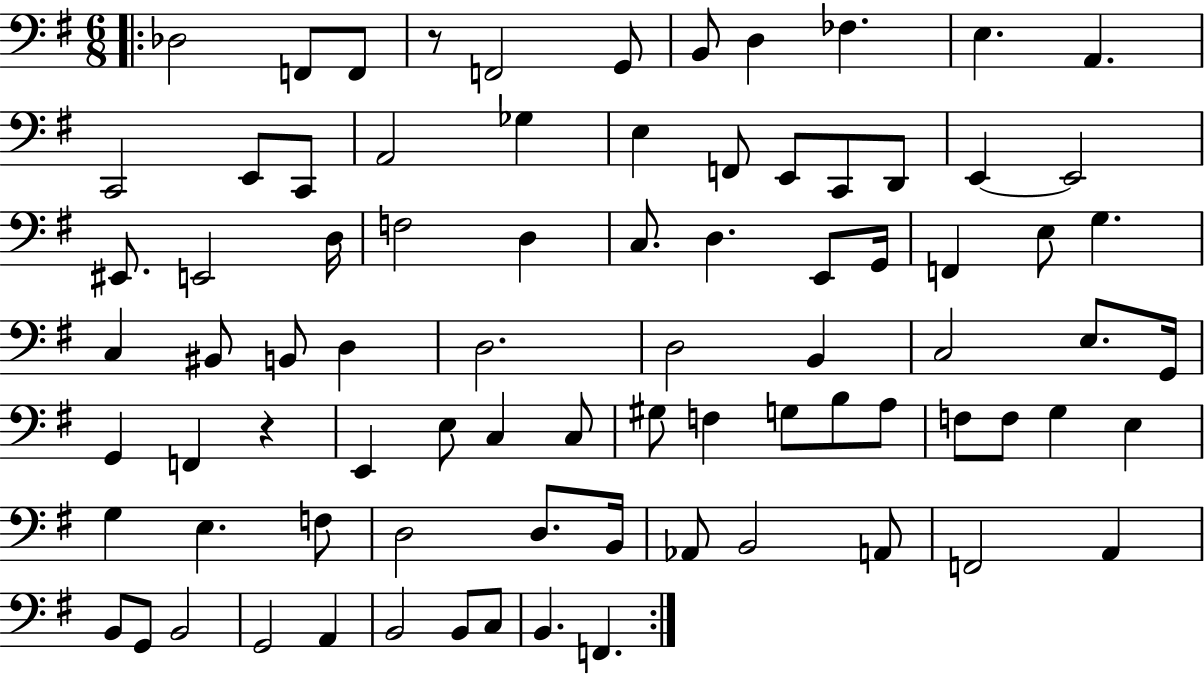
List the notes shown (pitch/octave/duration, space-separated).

Db3/h F2/e F2/e R/e F2/h G2/e B2/e D3/q Fb3/q. E3/q. A2/q. C2/h E2/e C2/e A2/h Gb3/q E3/q F2/e E2/e C2/e D2/e E2/q E2/h E#2/e. E2/h D3/s F3/h D3/q C3/e. D3/q. E2/e G2/s F2/q E3/e G3/q. C3/q B#2/e B2/e D3/q D3/h. D3/h B2/q C3/h E3/e. G2/s G2/q F2/q R/q E2/q E3/e C3/q C3/e G#3/e F3/q G3/e B3/e A3/e F3/e F3/e G3/q E3/q G3/q E3/q. F3/e D3/h D3/e. B2/s Ab2/e B2/h A2/e F2/h A2/q B2/e G2/e B2/h G2/h A2/q B2/h B2/e C3/e B2/q. F2/q.